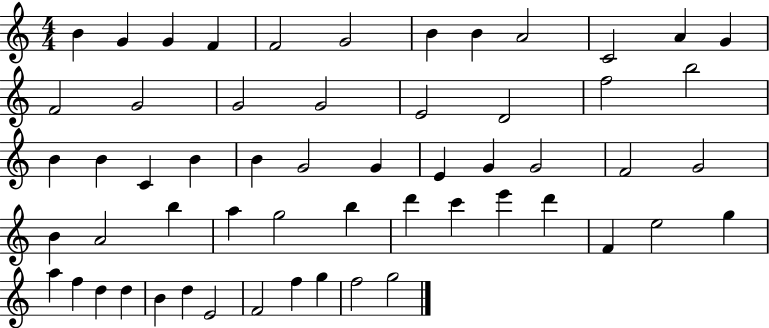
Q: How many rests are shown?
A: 0